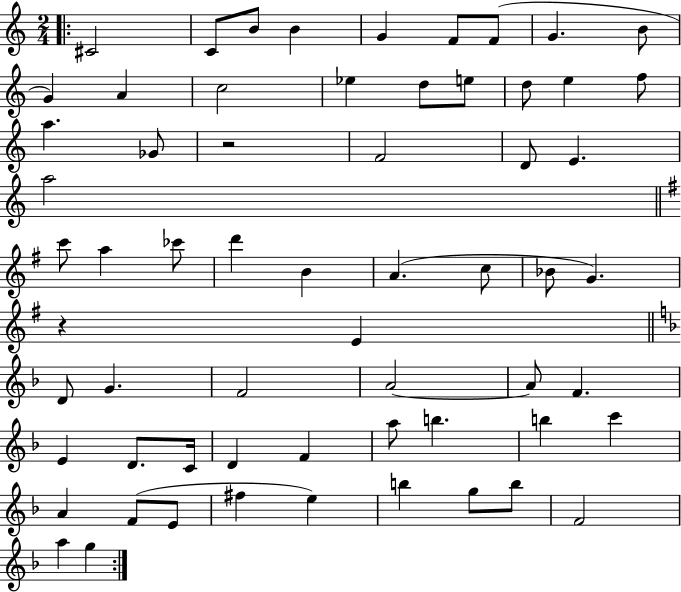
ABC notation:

X:1
T:
M:2/4
L:1/8
K:C
|: ^C4 | C B B2 | G2 F (F | G3 B |
G2) A2 | c4 | _e2 d =e | d e2 f |
a3 _G | z4 | F4 | D E3 |
a4 ||
K:G
c' a2 _c' | d'2 B2 | (A3 c | _B G3) |
z2 E2 ||
K:F
D G3 | F4 | A4- | A F3 |
E2 D3/2 C/2 | D2 F2 | a =b3 | =b2 c'2 |
A2 (F E | ^f2 e2) | =b2 g =b | F4 |
a2 g2 :|